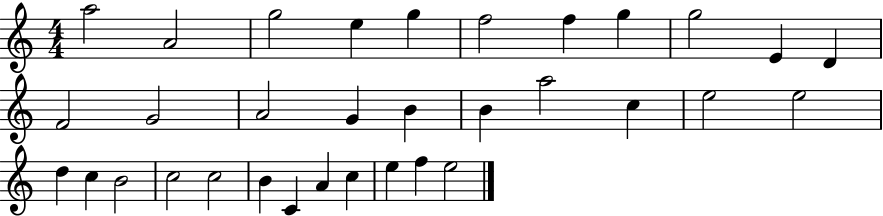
A5/h A4/h G5/h E5/q G5/q F5/h F5/q G5/q G5/h E4/q D4/q F4/h G4/h A4/h G4/q B4/q B4/q A5/h C5/q E5/h E5/h D5/q C5/q B4/h C5/h C5/h B4/q C4/q A4/q C5/q E5/q F5/q E5/h